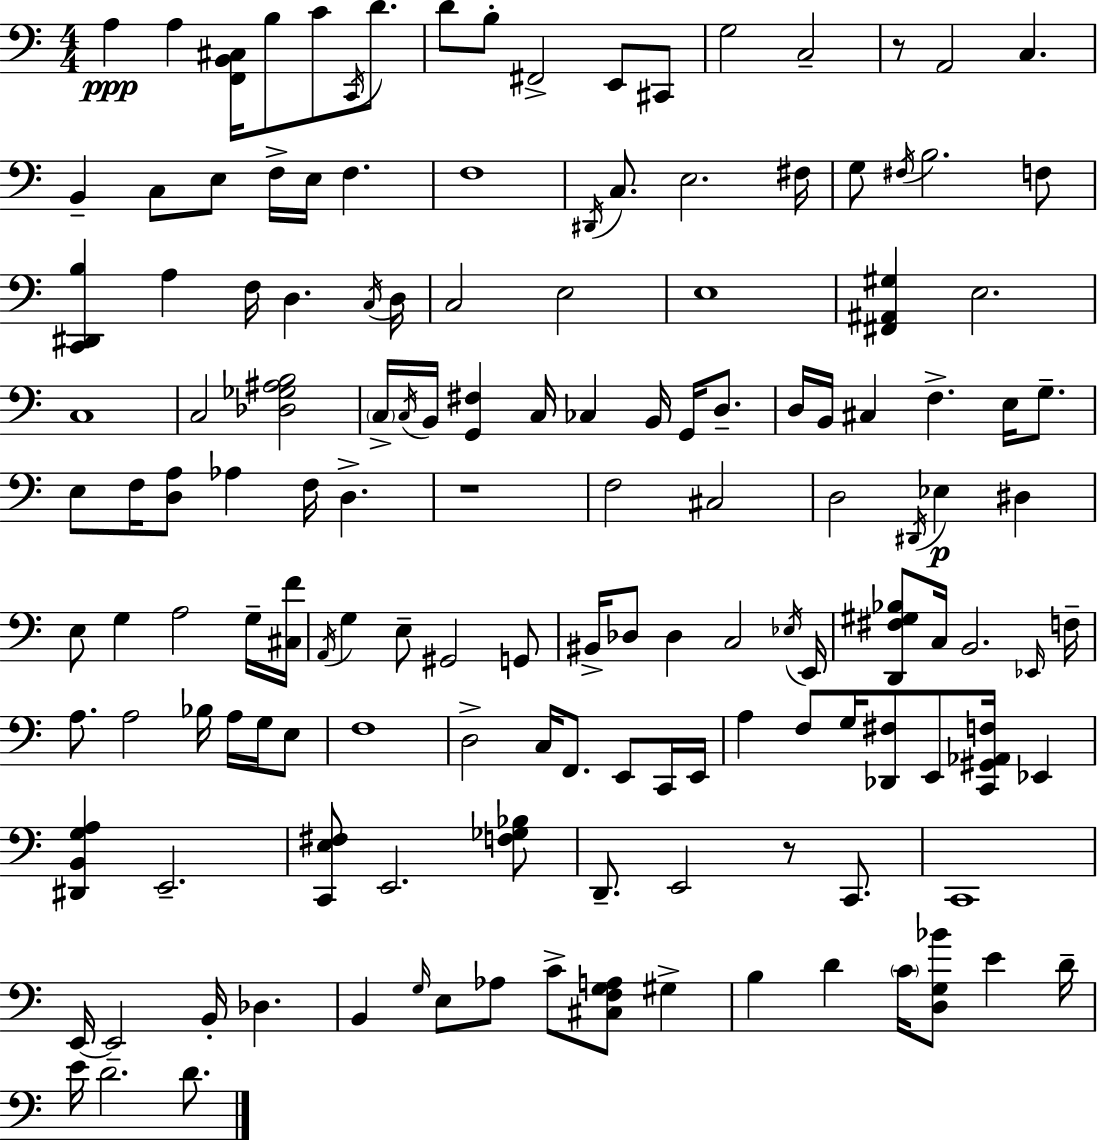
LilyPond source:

{
  \clef bass
  \numericTimeSignature
  \time 4/4
  \key c \major
  a4\ppp a4 <f, b, cis>16 b8 c'8 \acciaccatura { c,16 } d'8. | d'8 b8-. fis,2-> e,8 cis,8 | g2 c2-- | r8 a,2 c4. | \break b,4-- c8 e8 f16-> e16 f4. | f1 | \acciaccatura { dis,16 } c8. e2. fis16 | g8 \acciaccatura { fis16 } b2. f8 | \break <c, dis, b>4 a4 f16 d4. \acciaccatura { c16 } d16 | c2 e2 | e1 | <fis, ais, gis>4 e2. | \break c1 | c2 <des ges ais b>2 | \parenthesize c16-> \acciaccatura { c16 } b,16 <g, fis>4 c16 ces4 b,16 g,16 d8.-- | d16 b,16 cis4 f4.-> e16 g8.-- | \break e8 f16 <d a>8 aes4 f16 d4.-> | r1 | f2 cis2 | d2 \acciaccatura { dis,16 } ees4\p dis4 | \break e8 g4 a2 g16-- <cis f'>16 | \acciaccatura { a,16 } g4 e8-- gis,2 g,8 | bis,16-> des8 des4 c2 \acciaccatura { ees16 } e,16 | <d, fis gis bes>8 c16 b,2. \grace { ees,16 } f16-- | \break a8. a2 bes16 a16 g16 e8 | f1 | d2-> c16 f,8. e,8 c,16 e,16 | a4 f8 g16 <des, fis>8 e,8 <c, gis, aes, f>16 ees,4 | \break <dis, b, g a>4 e,2.-- | <c, e fis>8 e,2. <f ges bes>8 | d,8.-- e,2 r8 c,8. | c,1 | \break e,16~ e,2-- b,16-. des4. | b,4 \grace { g16 } e8 aes8 c'8-> <cis f g a>8 gis4-> | b4 d'4 \parenthesize c'16 <d g bes'>8 e'4 d'16-- | e'16 d'2. d'8. | \break \bar "|."
}